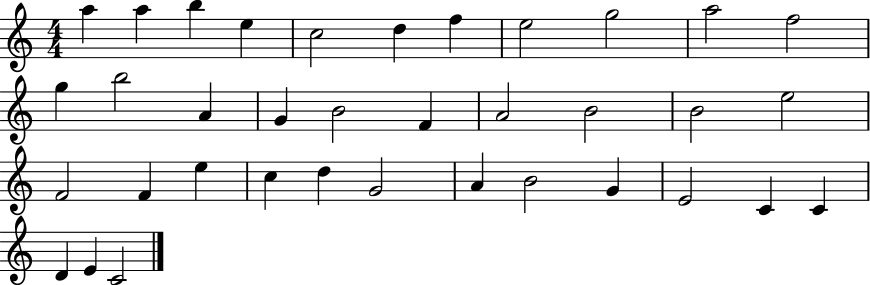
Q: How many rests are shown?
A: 0